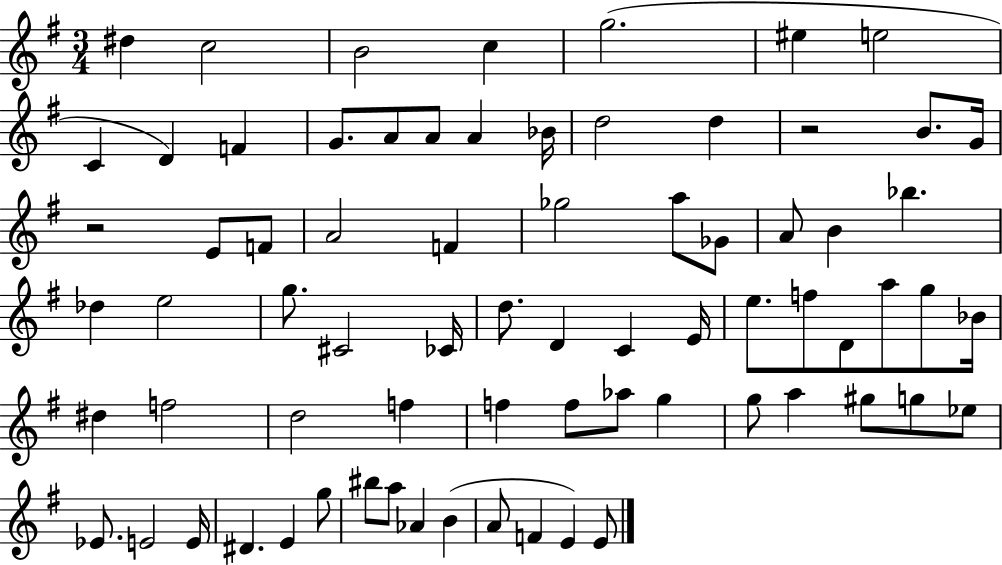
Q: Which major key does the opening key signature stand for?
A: G major